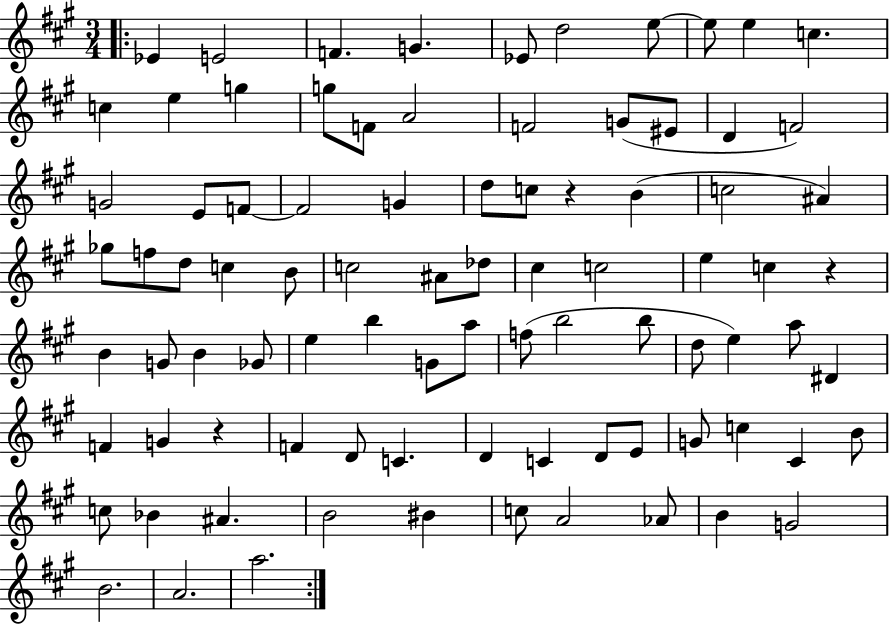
{
  \clef treble
  \numericTimeSignature
  \time 3/4
  \key a \major
  \repeat volta 2 { \bar ".|:" ees'4 e'2 | f'4. g'4. | ees'8 d''2 e''8~ | e''8 e''4 c''4. | \break c''4 e''4 g''4 | g''8 f'8 a'2 | f'2 g'8( eis'8 | d'4 f'2) | \break g'2 e'8 f'8~ | f'2 g'4 | d''8 c''8 r4 b'4( | c''2 ais'4) | \break ges''8 f''8 d''8 c''4 b'8 | c''2 ais'8 des''8 | cis''4 c''2 | e''4 c''4 r4 | \break b'4 g'8 b'4 ges'8 | e''4 b''4 g'8 a''8 | f''8( b''2 b''8 | d''8 e''4) a''8 dis'4 | \break f'4 g'4 r4 | f'4 d'8 c'4. | d'4 c'4 d'8 e'8 | g'8 c''4 cis'4 b'8 | \break c''8 bes'4 ais'4. | b'2 bis'4 | c''8 a'2 aes'8 | b'4 g'2 | \break b'2. | a'2. | a''2. | }
}